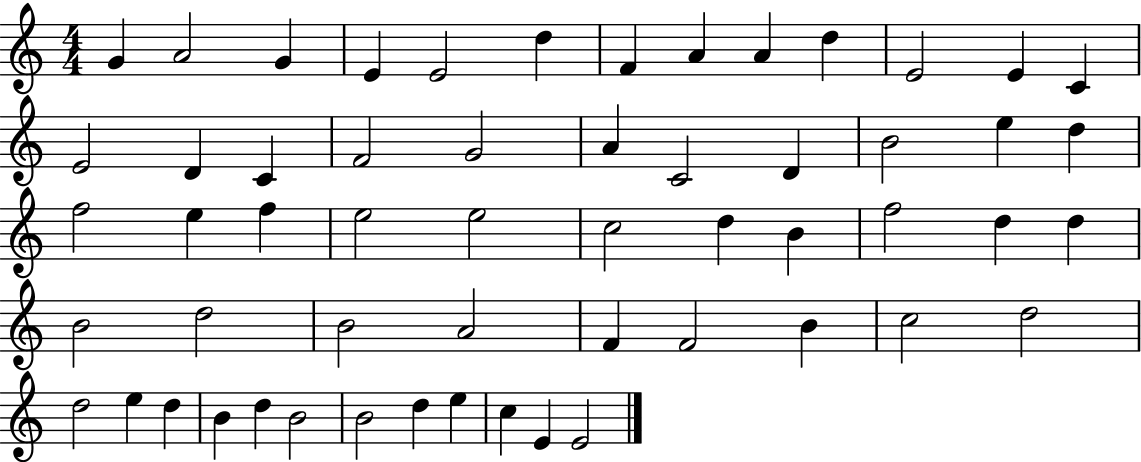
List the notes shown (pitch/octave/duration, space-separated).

G4/q A4/h G4/q E4/q E4/h D5/q F4/q A4/q A4/q D5/q E4/h E4/q C4/q E4/h D4/q C4/q F4/h G4/h A4/q C4/h D4/q B4/h E5/q D5/q F5/h E5/q F5/q E5/h E5/h C5/h D5/q B4/q F5/h D5/q D5/q B4/h D5/h B4/h A4/h F4/q F4/h B4/q C5/h D5/h D5/h E5/q D5/q B4/q D5/q B4/h B4/h D5/q E5/q C5/q E4/q E4/h